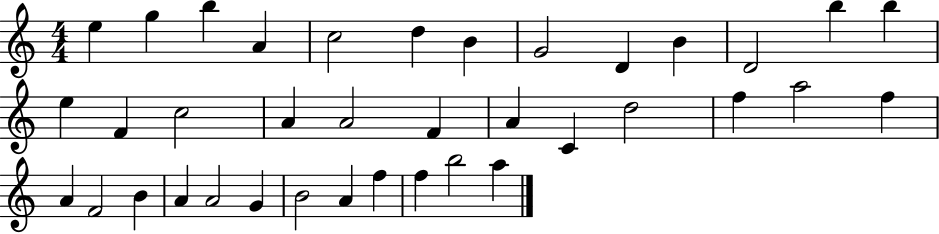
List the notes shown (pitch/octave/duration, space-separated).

E5/q G5/q B5/q A4/q C5/h D5/q B4/q G4/h D4/q B4/q D4/h B5/q B5/q E5/q F4/q C5/h A4/q A4/h F4/q A4/q C4/q D5/h F5/q A5/h F5/q A4/q F4/h B4/q A4/q A4/h G4/q B4/h A4/q F5/q F5/q B5/h A5/q